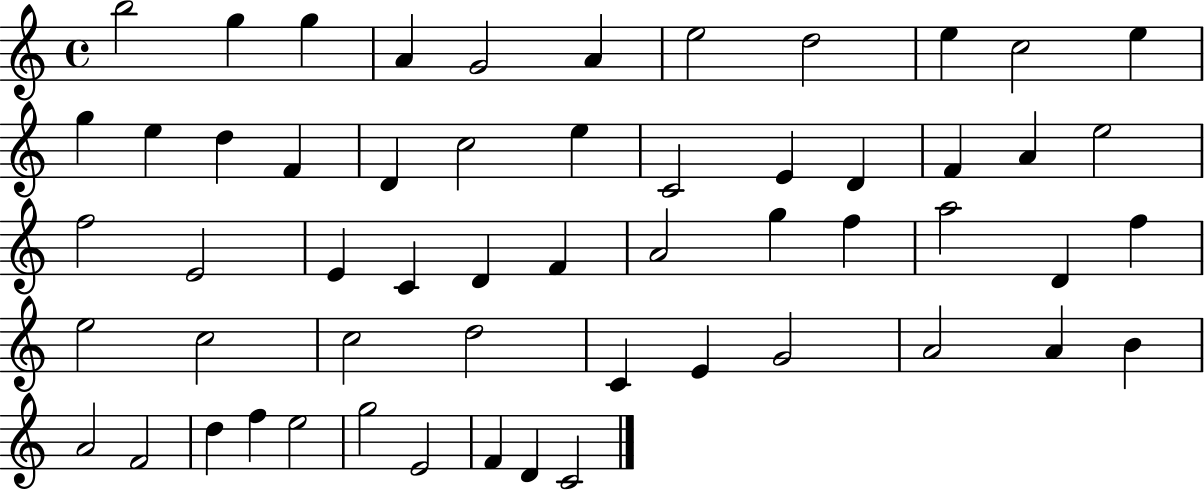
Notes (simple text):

B5/h G5/q G5/q A4/q G4/h A4/q E5/h D5/h E5/q C5/h E5/q G5/q E5/q D5/q F4/q D4/q C5/h E5/q C4/h E4/q D4/q F4/q A4/q E5/h F5/h E4/h E4/q C4/q D4/q F4/q A4/h G5/q F5/q A5/h D4/q F5/q E5/h C5/h C5/h D5/h C4/q E4/q G4/h A4/h A4/q B4/q A4/h F4/h D5/q F5/q E5/h G5/h E4/h F4/q D4/q C4/h